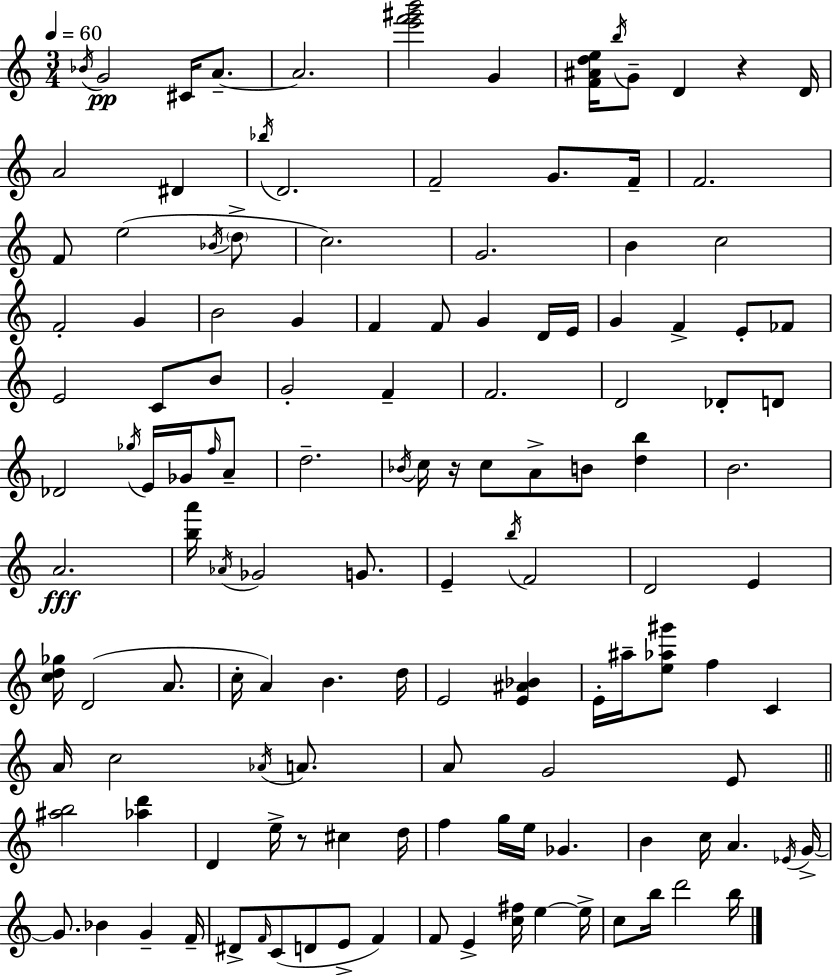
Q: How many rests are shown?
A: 3